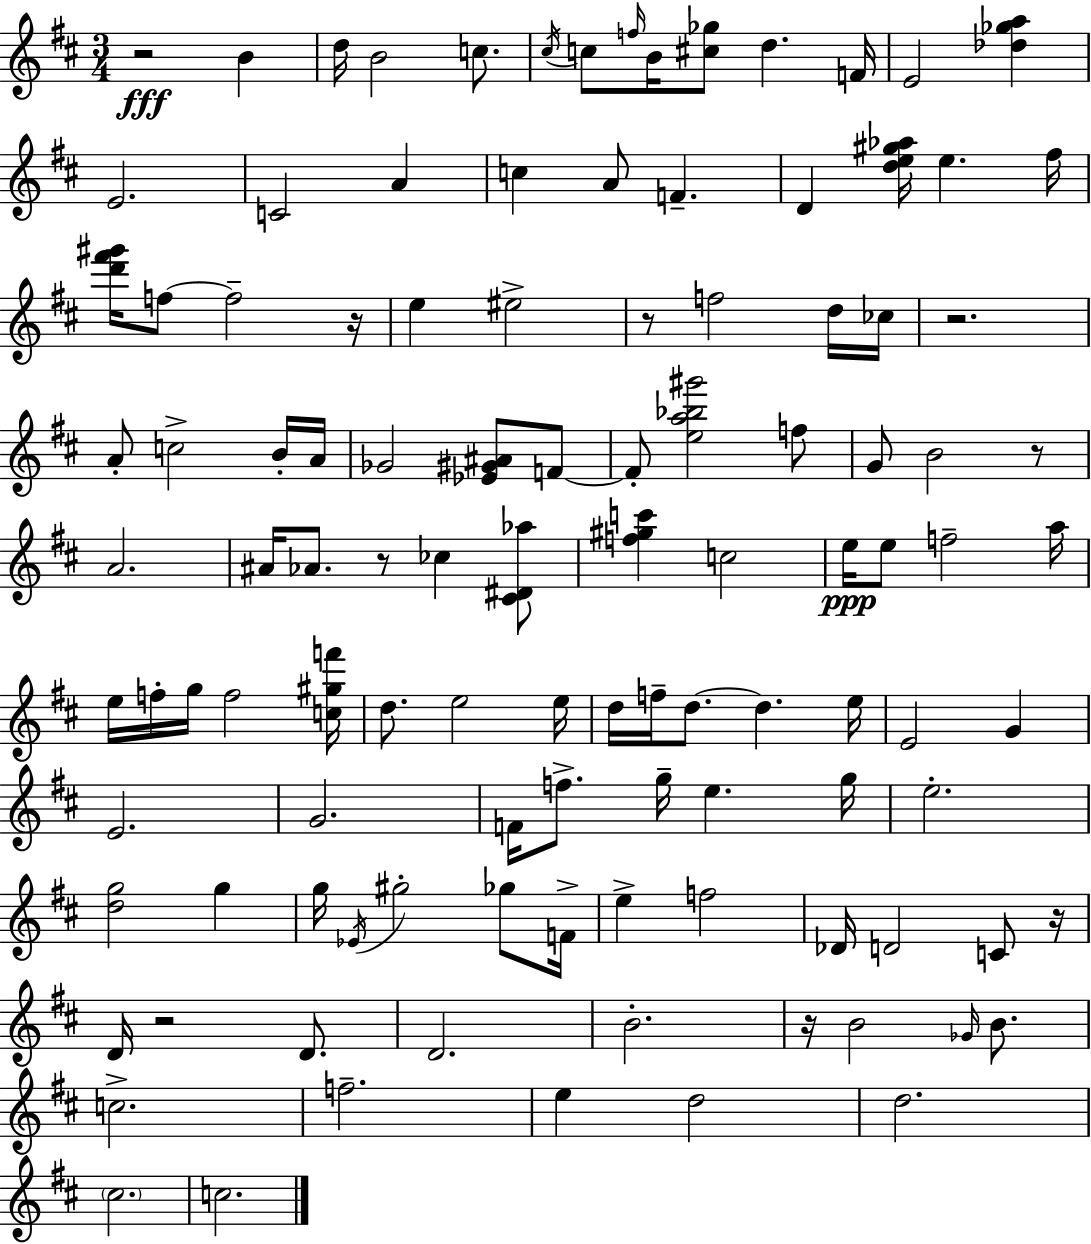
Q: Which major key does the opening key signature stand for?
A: D major